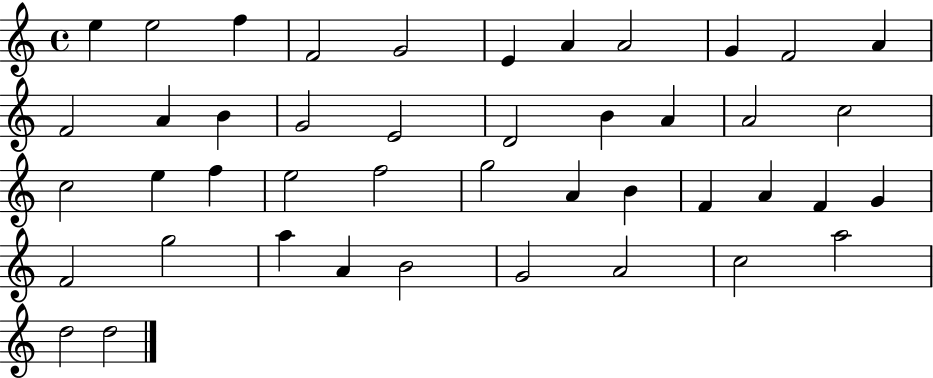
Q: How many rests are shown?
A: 0